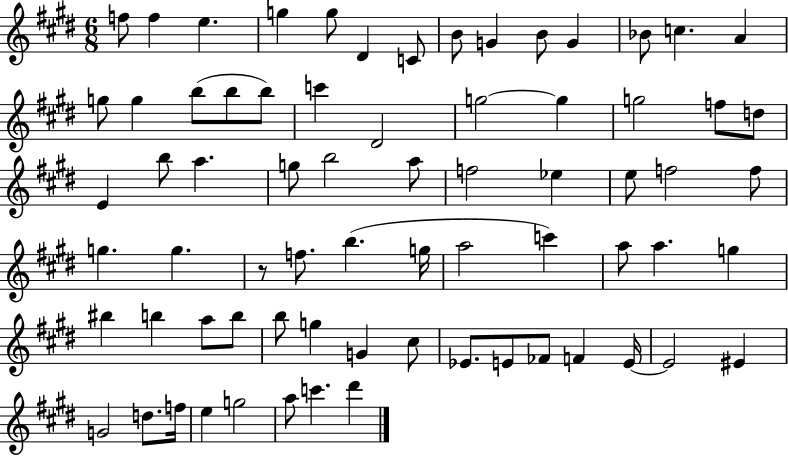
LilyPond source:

{
  \clef treble
  \numericTimeSignature
  \time 6/8
  \key e \major
  f''8 f''4 e''4. | g''4 g''8 dis'4 c'8 | b'8 g'4 b'8 g'4 | bes'8 c''4. a'4 | \break g''8 g''4 b''8( b''8 b''8) | c'''4 dis'2 | g''2~ g''4 | g''2 f''8 d''8 | \break e'4 b''8 a''4. | g''8 b''2 a''8 | f''2 ees''4 | e''8 f''2 f''8 | \break g''4. g''4. | r8 f''8. b''4.( g''16 | a''2 c'''4) | a''8 a''4. g''4 | \break bis''4 b''4 a''8 b''8 | b''8 g''4 g'4 cis''8 | ees'8. e'8 fes'8 f'4 e'16~ | e'2 eis'4 | \break g'2 d''8. f''16 | e''4 g''2 | a''8 c'''4. dis'''4 | \bar "|."
}